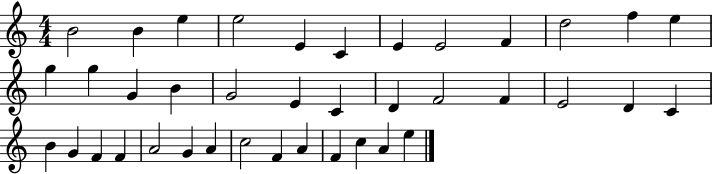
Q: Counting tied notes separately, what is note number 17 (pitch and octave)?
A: G4